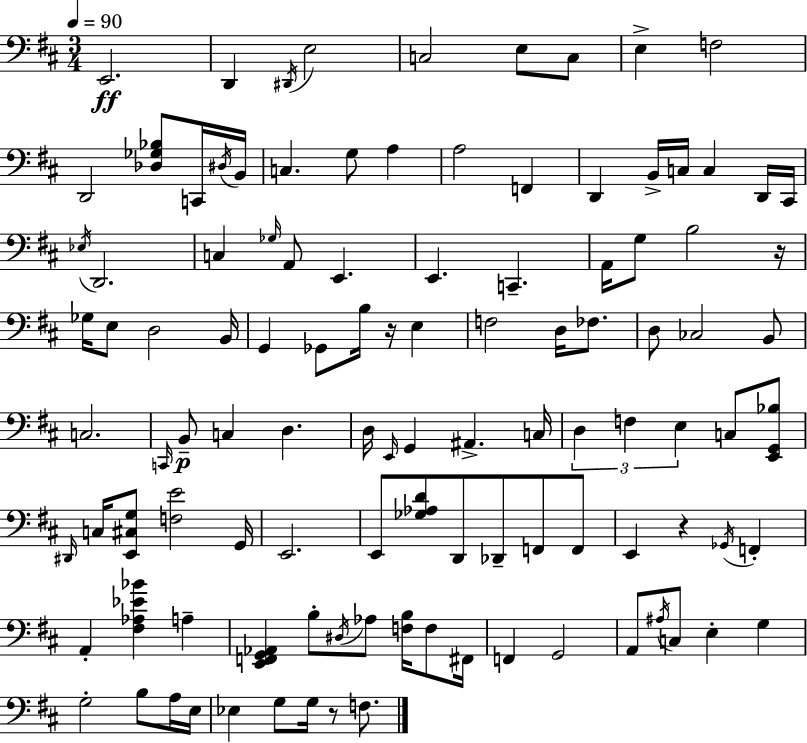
{
  \clef bass
  \numericTimeSignature
  \time 3/4
  \key d \major
  \tempo 4 = 90
  e,2.\ff | d,4 \acciaccatura { dis,16 } e2 | c2 e8 c8 | e4-> f2 | \break d,2 <des ges bes>8 c,16 \acciaccatura { dis16 } b,16 | c4. g8 a4 | a2 f,4 | d,4 b,16-> c16 c4 d,16 cis,16 | \break \acciaccatura { ees16 } d,2. | c4 \grace { ges16 } a,8 e,4. | e,4. c,4.-- | a,16 g8 b2 r16 | \break ges16 e8 d2 b,16 | g,4 ges,8 b16 r16 e4 | f2 d16 fes8. | d8 ces2 b,8 | \break c2. | \grace { c,16 } b,8--\p c4 d4. | d16 \grace { e,16 } g,4 ais,4.-> c16 | \tuplet 3/2 { d4 f4 e4 } c8 <e, g, bes>8 | \break \grace { dis,16 } c16 <e, cis g>8 <f e'>2 g,16 | e,2. | e,8 <ges aes d'>8 d,8 des,8-- f,8 f,8 | e,4 r4 \acciaccatura { ges,16 } f,4-. | \break a,4-. <fis aes ees' bes'>4 a4-- | <e, f, g, aes,>4 b8-. \acciaccatura { dis16 } aes8 <f b>16 f8 fis,16 | f,4 g,2 | a,8 \acciaccatura { ais16 } c8 e4-. g4 | \break g2-. b8 a16 e16 | ees4 g8 g16 r8 f8. | \bar "|."
}